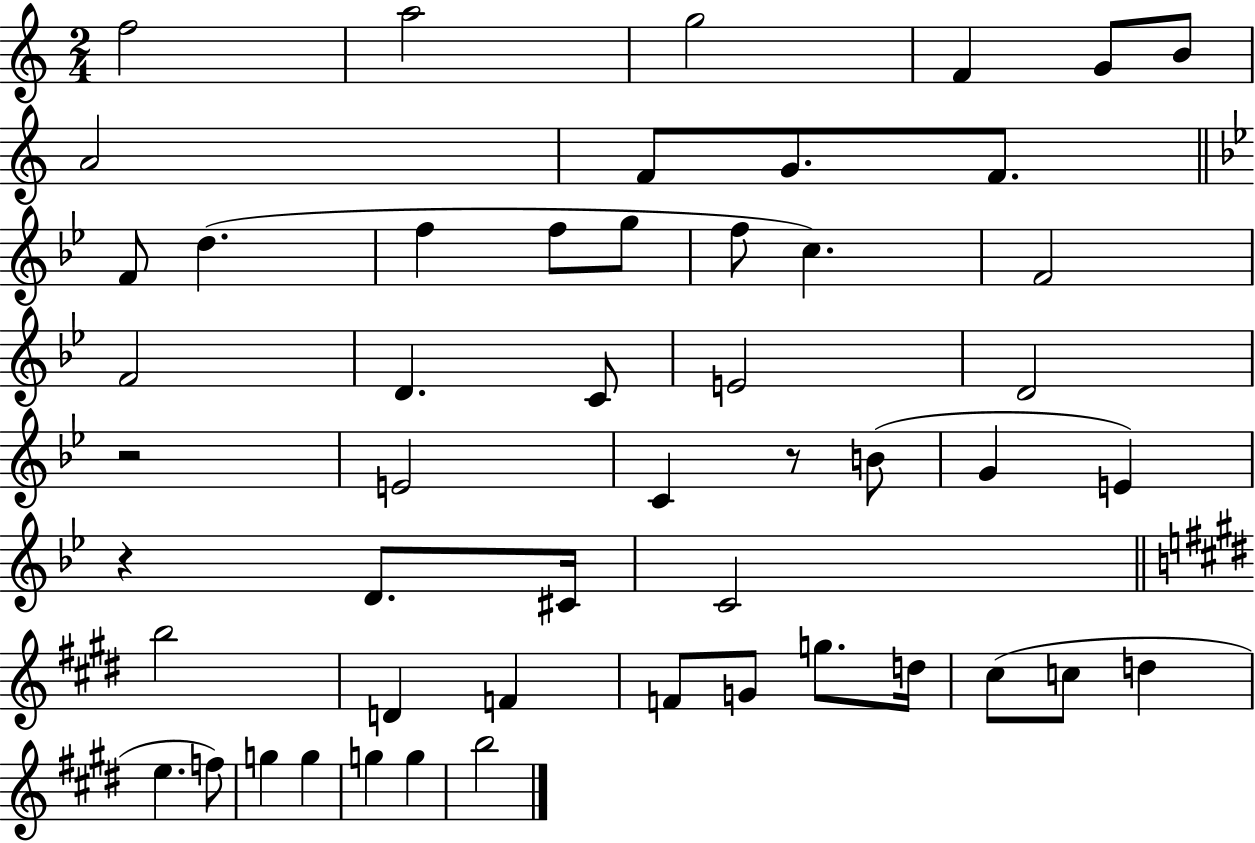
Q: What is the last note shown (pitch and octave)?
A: B5